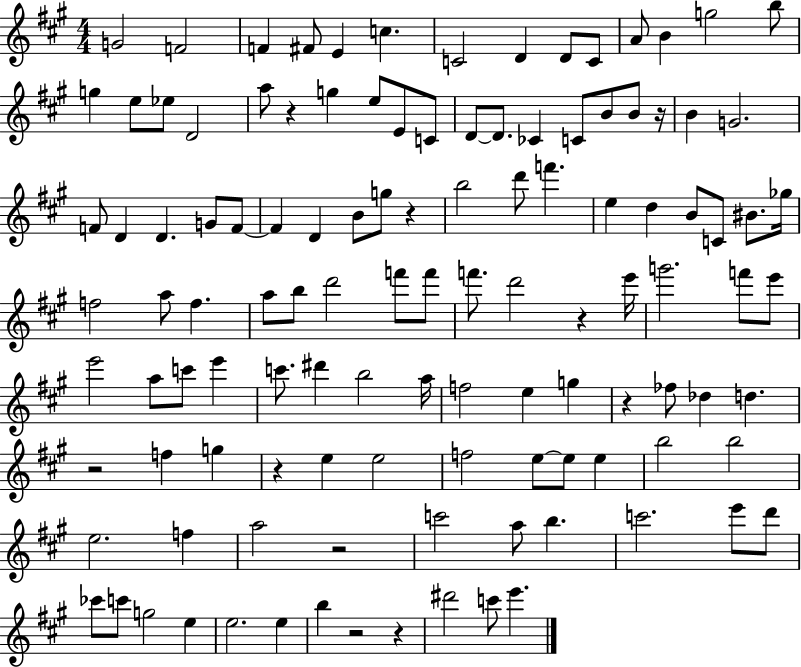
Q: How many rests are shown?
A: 10